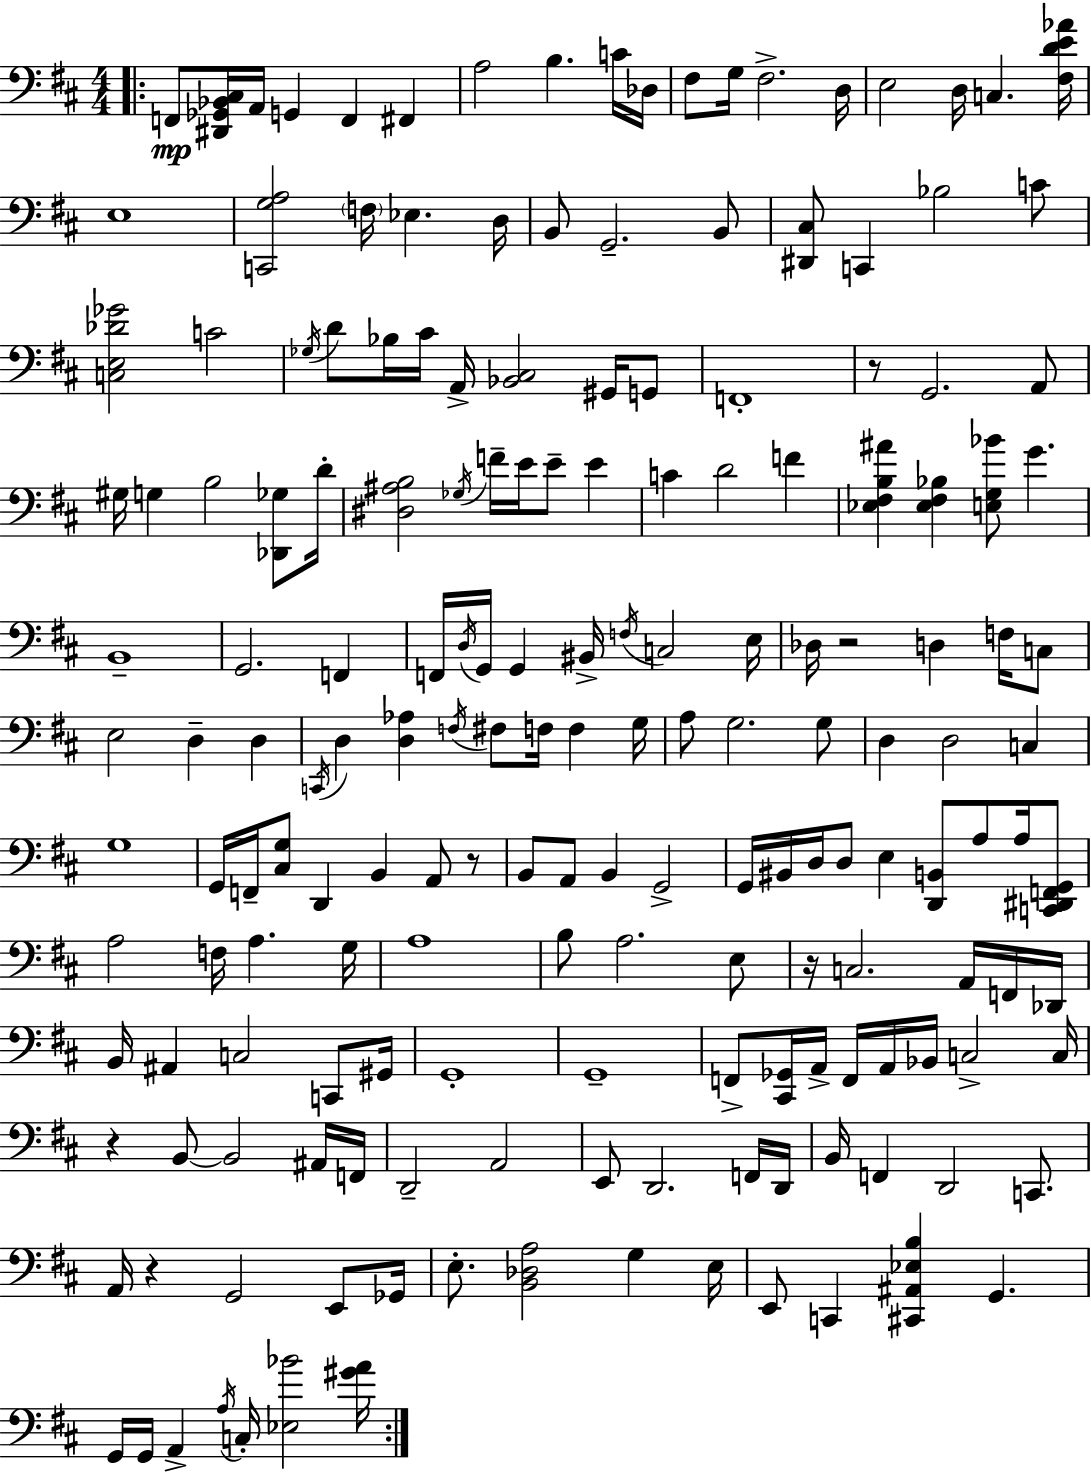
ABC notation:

X:1
T:
M:4/4
L:1/8
K:D clef=bass
|: !mp!=F,, [^D,,_G,,_B,,C,]/2 A,,/2 =G,,2 =F,,2 ^F,,2 | A,4 B,3 =C/2 _D,/2 | F, G,/2 !accent!F,6 D,/2 | E,4 D,/2 =C,3 [F,DE_A]/2 |
E,8 | [=C,,G,A,]4 =F,/2 _E,3 D,/2 | B,, !tenuto!G,,6 B,, | [^D,,C,] =C,,2 _B,4 =C |
[=C,E,_D_G]4 =C4 | {/_G,/2} D _B,/2 C/2 !accent!A,,/2 [_B,,C,]4 ^G,,/2 =G,, | .=F,,8 | z G,,6 A,, |
^G,/2 =G,2 B,4 [_D,,_G,] .=D/2 | [^D,^A,B,]4 {/_G,/2} !tenuto!=F/2 E/2 !tenuto!E E2 | =C2 D4 =F2 | [_E,F,B,^A]2 [_E,F,_B,]2 [=E,G,_B] G3 |
!tenuto!B,,8 | G,,6 =F,,2 | =F,,/2 {/D,/2} G,,/2 G,,2 !accent!^B,,/2 {/=F,/2} =C,4 E,/2 | _D,/2 z4 =D,2 =F,/2 =C, |
E,4 !tenuto!D,2 D,2 | {/=C,,/2} D,2 [D,_A,]2 {/=F,/2} ^F, =F,/2 =F,2 G,/2 | A, G,6 G, | D,2 D,4 =C,2 |
G,8 | G,,/2 !tenuto!=F,,/2 [C,G,] D,,2 B,,2 A,, z | B,, A,, B,,2 !accent!G,,4 | G,,/2 ^B,,/2 D,/2 D, E,2 [D,,=B,,] A, A,/2 [=C,,^D,,=F,,G,,] |
A,4 =F,/2 A,3 G,/2 | A,8 | B, A,6 E, | z/2 =C,6 A,,/2 =F,,/2 _D,,/2 |
B,,/2 ^A,,2 =C,4 =C,, ^G,,/2 | .G,,8 | !tenuto!G,,8 | !accent!=F,, [C,,_G,,]/2 !accent!A,,/2 =F,,/2 A,,/2 _B,,/2 !accent!=C,4 =C,/2 |
z2 B,,- B,,4 ^A,,/2 =F,,/2 | !tenuto!D,,4 A,,4 | E,, D,,6 =F,,/2 D,,/2 | B,,/2 =F,,2 D,,4 =C,,3/2 |
A,,/2 z2 G,,4 E,, _G,,/2 | .E,3/2 [B,,_D,A,]4 G,2 E,/2 | E,, =C,,2 [^C,,^A,,_E,B,]2 G,,3 | G,,/2 G,,/2 !accent!A,,2 {/A,/2} .=C,/2 [_E,_B]4 [^GA]/2 :|